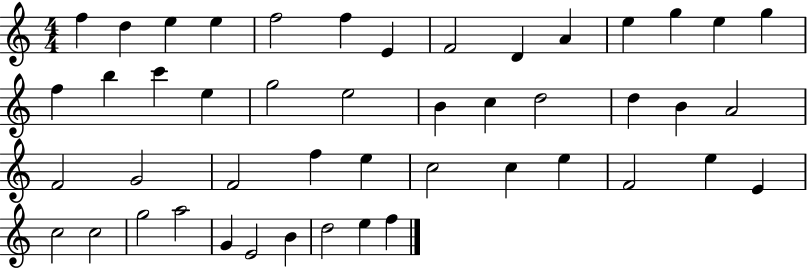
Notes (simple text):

F5/q D5/q E5/q E5/q F5/h F5/q E4/q F4/h D4/q A4/q E5/q G5/q E5/q G5/q F5/q B5/q C6/q E5/q G5/h E5/h B4/q C5/q D5/h D5/q B4/q A4/h F4/h G4/h F4/h F5/q E5/q C5/h C5/q E5/q F4/h E5/q E4/q C5/h C5/h G5/h A5/h G4/q E4/h B4/q D5/h E5/q F5/q